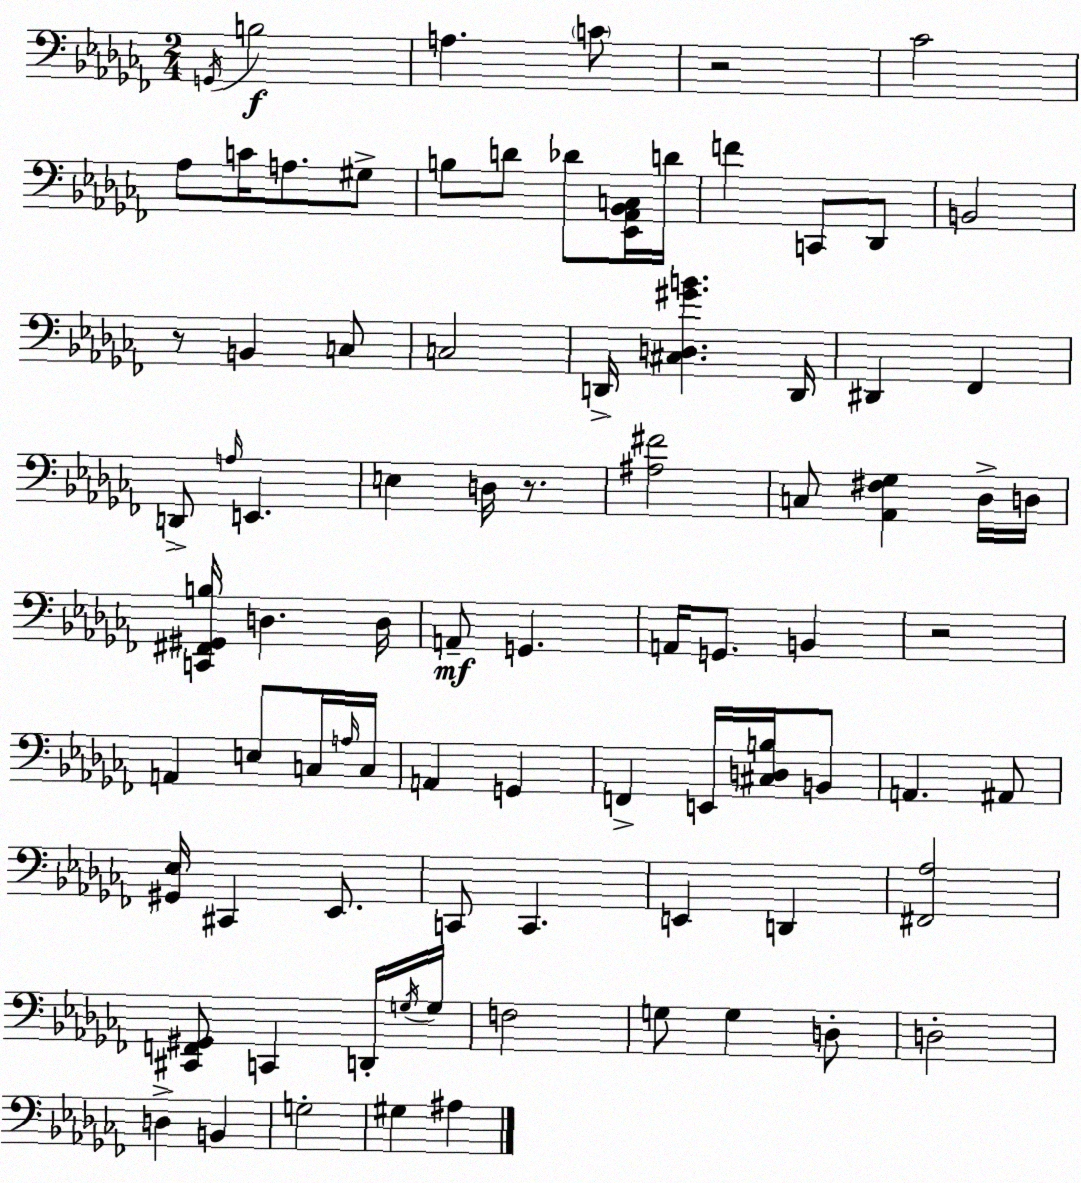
X:1
T:
M:2/4
L:1/8
K:Abm clef=bass
{/=G,,/2} !f!=B,4 | =A,3 =C | z4 | C4 |
A, =C/2 =A,3/2 !accent!^G, | =B, =D _D [E,,A,,_B,,=C,]/2 =D/2 | =F2 =C,, D,, | =B,,4 |
z =B,,2 =C, | =C,4 | !accent!=D,,/2 [^C,=D,^G=B]3 =D,,/2 | ^D,,2 F,,2 |
!accent!=D,, {=A,/2} =E,,3 | =E,2 =D,/2 z3/2 | [^A,^F]4 | =C, [A,,^F,G,]2 !accent!D,/2 =D,/2 |
[=C,,^F,,^G,,=B,]/2 =D,3 =D,/2 | !mf!!tenuto!=A,, =G,,3 | =A,,/2 =G,,3/2 =B,,2 | z4 |
=A,,2 =E, =C,/2 {=A,/2} =C,/2 | =A,,2 =G,,2 | !accent!=F,,2 =E,,/2 [^C,=D,=B,]/2 =B,, | =A,,3 ^A,, |
[^G,,E,]/2 ^C,,2 E,,3/2 | =C,, =C,,3 | =E,,2 =D,,2 | [^F,,A,]4 |
[^C,,=F,,^G,,] =C,,2 .=D,,/2 {/=G,/2} =G,/2 | =F,4 | =G, =G,2 .=D, | .=D,4 |
!accent!=D,2 =B,,2 | .=G,4 | ^G,2 ^A,2 |]